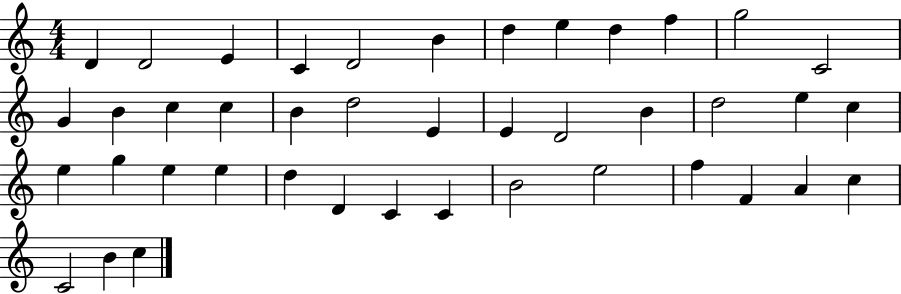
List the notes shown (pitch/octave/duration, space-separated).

D4/q D4/h E4/q C4/q D4/h B4/q D5/q E5/q D5/q F5/q G5/h C4/h G4/q B4/q C5/q C5/q B4/q D5/h E4/q E4/q D4/h B4/q D5/h E5/q C5/q E5/q G5/q E5/q E5/q D5/q D4/q C4/q C4/q B4/h E5/h F5/q F4/q A4/q C5/q C4/h B4/q C5/q